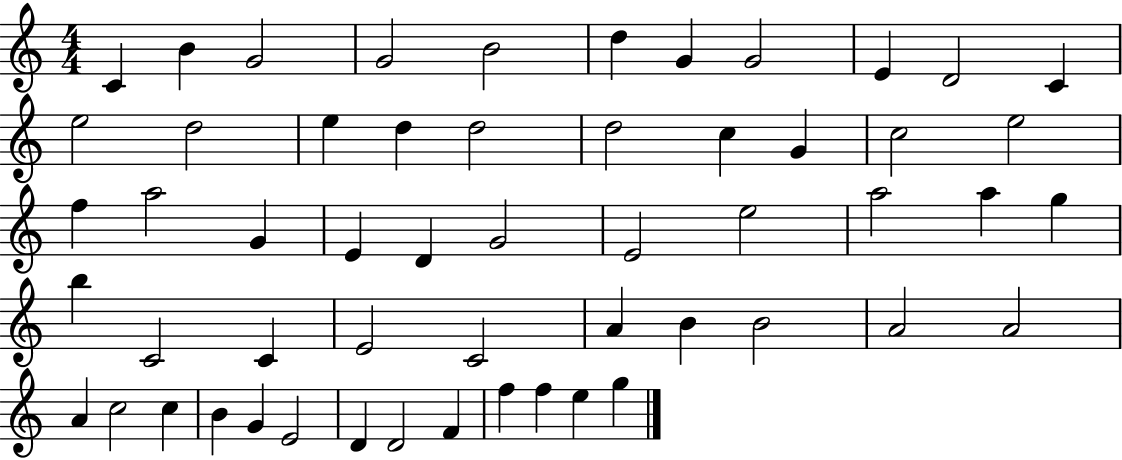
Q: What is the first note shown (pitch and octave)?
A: C4